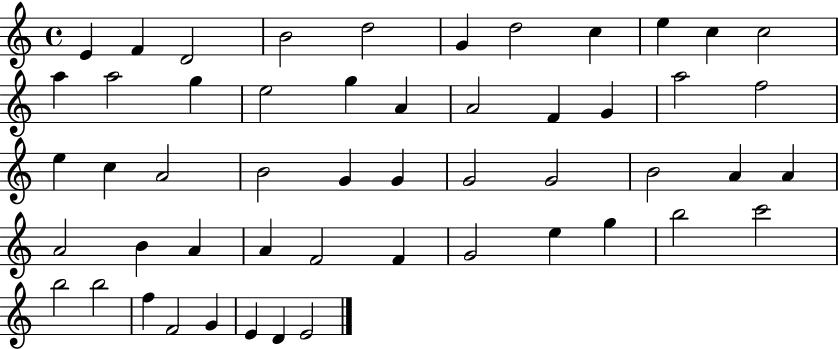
{
  \clef treble
  \time 4/4
  \defaultTimeSignature
  \key c \major
  e'4 f'4 d'2 | b'2 d''2 | g'4 d''2 c''4 | e''4 c''4 c''2 | \break a''4 a''2 g''4 | e''2 g''4 a'4 | a'2 f'4 g'4 | a''2 f''2 | \break e''4 c''4 a'2 | b'2 g'4 g'4 | g'2 g'2 | b'2 a'4 a'4 | \break a'2 b'4 a'4 | a'4 f'2 f'4 | g'2 e''4 g''4 | b''2 c'''2 | \break b''2 b''2 | f''4 f'2 g'4 | e'4 d'4 e'2 | \bar "|."
}